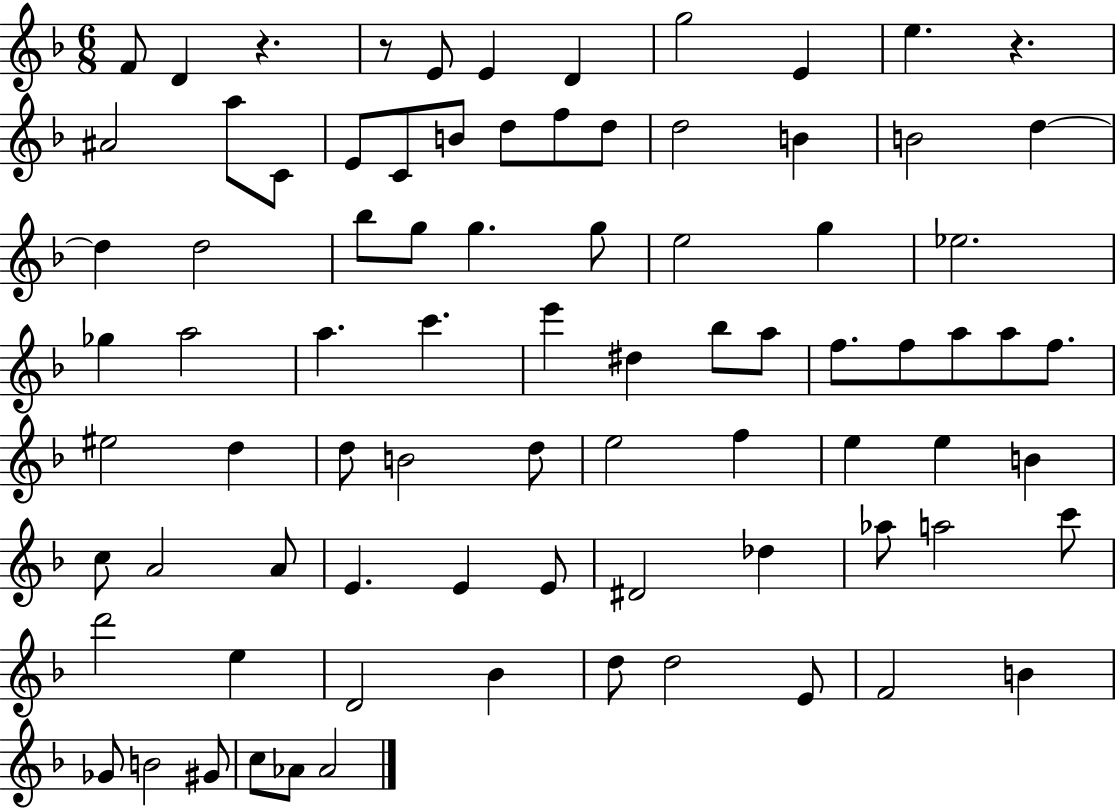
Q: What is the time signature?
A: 6/8